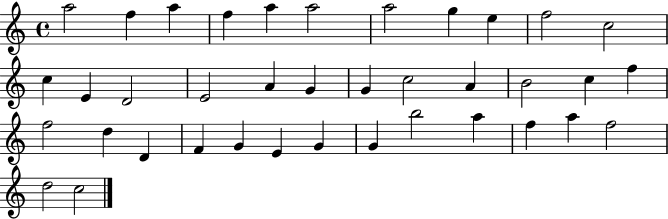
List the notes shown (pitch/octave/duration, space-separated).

A5/h F5/q A5/q F5/q A5/q A5/h A5/h G5/q E5/q F5/h C5/h C5/q E4/q D4/h E4/h A4/q G4/q G4/q C5/h A4/q B4/h C5/q F5/q F5/h D5/q D4/q F4/q G4/q E4/q G4/q G4/q B5/h A5/q F5/q A5/q F5/h D5/h C5/h